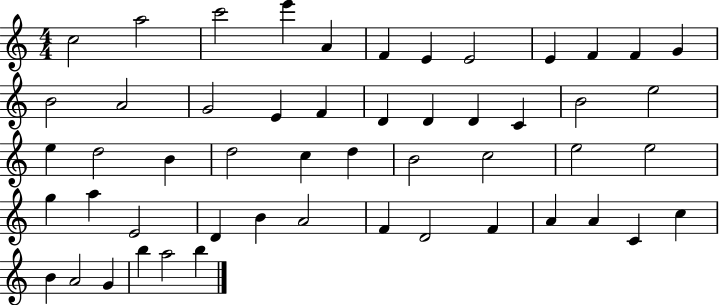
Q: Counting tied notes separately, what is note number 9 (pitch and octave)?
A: E4